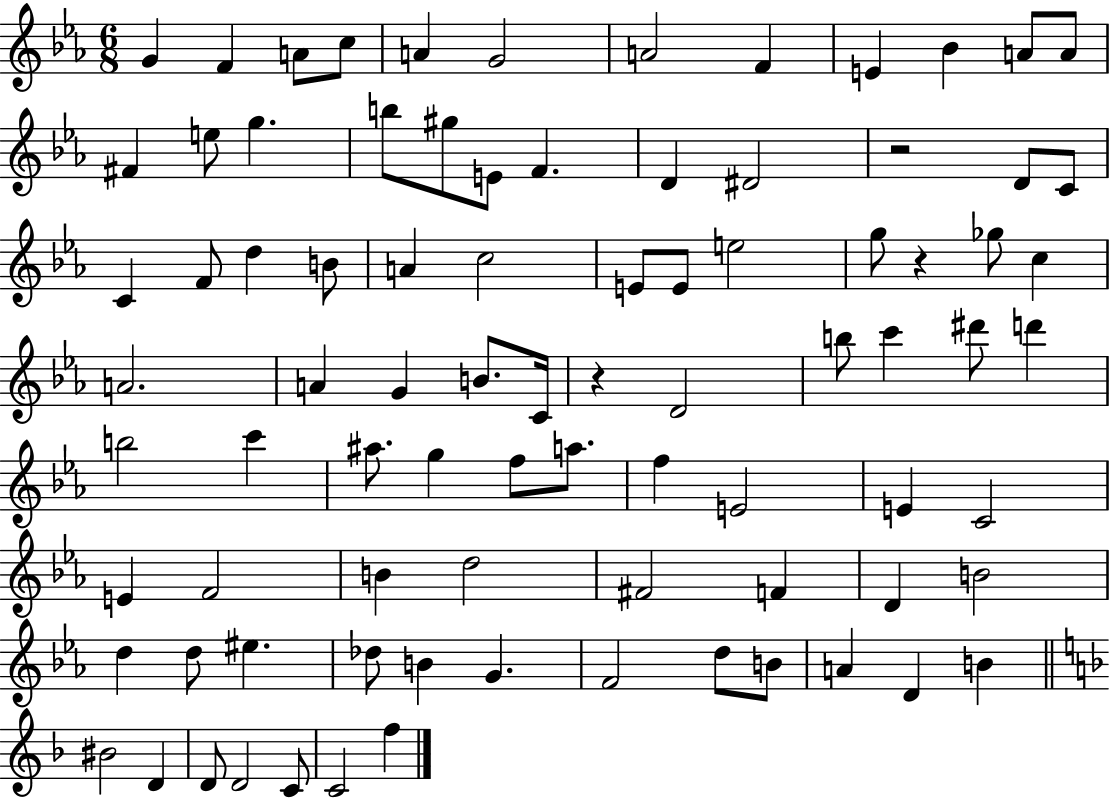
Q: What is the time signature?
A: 6/8